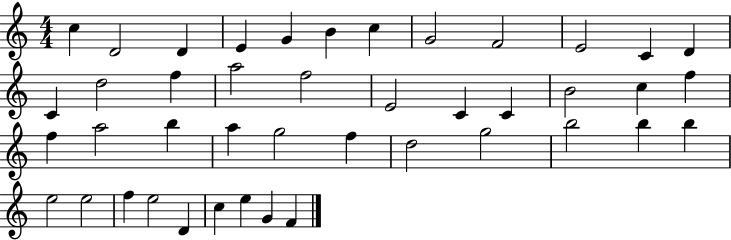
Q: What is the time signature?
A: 4/4